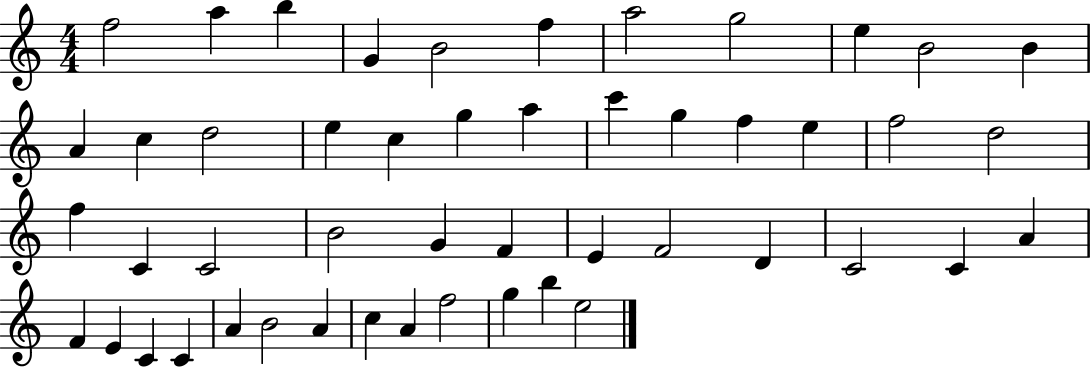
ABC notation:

X:1
T:
M:4/4
L:1/8
K:C
f4 a2 b2 | G2 B4 f2 | a4 g4 | e2 B4 B2 |
A2 c2 d4 | e2 c2 g2 a2 | c'2 g2 f2 e2 | f4 d4 |
f2 C2 C4 | B4 G2 F2 | E2 F4 D2 | C4 C2 A2 |
F2 E2 C2 C2 | A2 B4 A2 | c2 A2 f4 | g2 b2 e4 |]